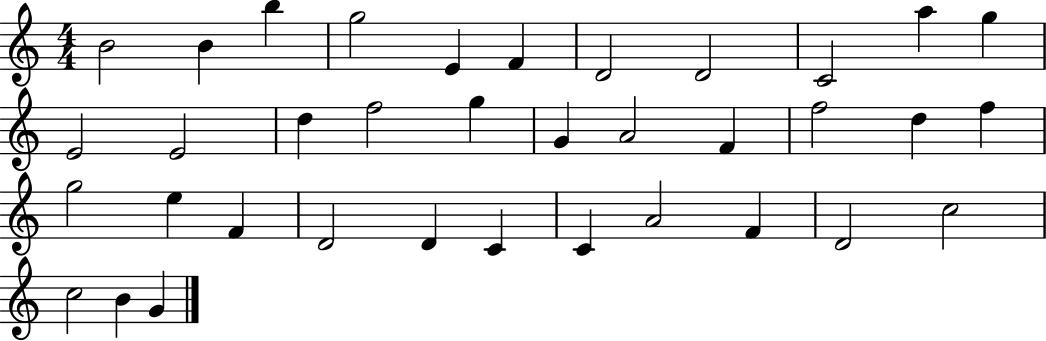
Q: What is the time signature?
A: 4/4